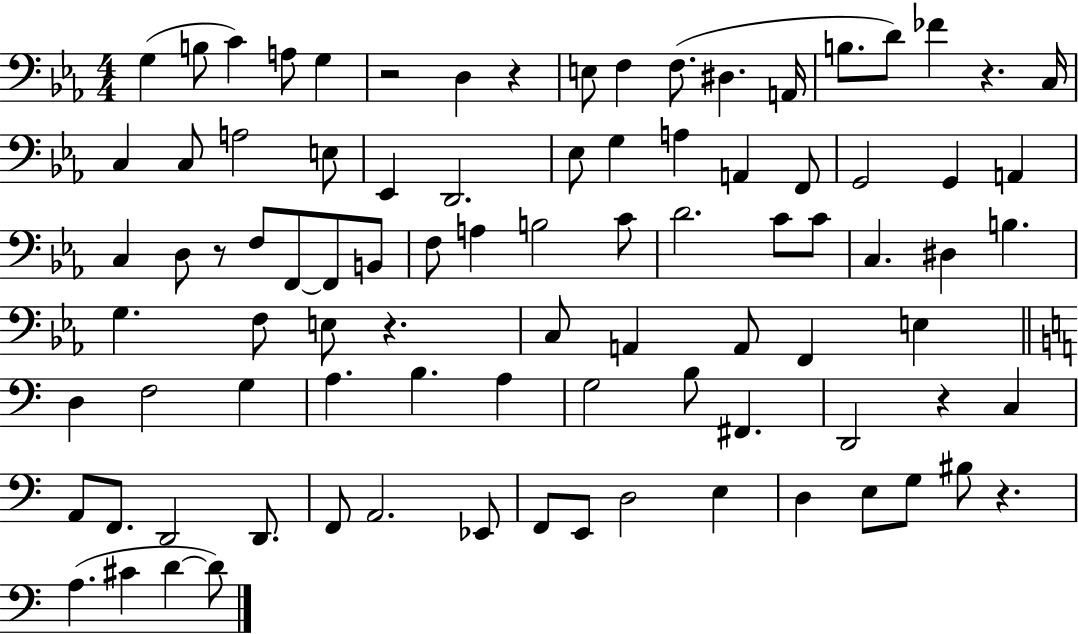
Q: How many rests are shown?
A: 7